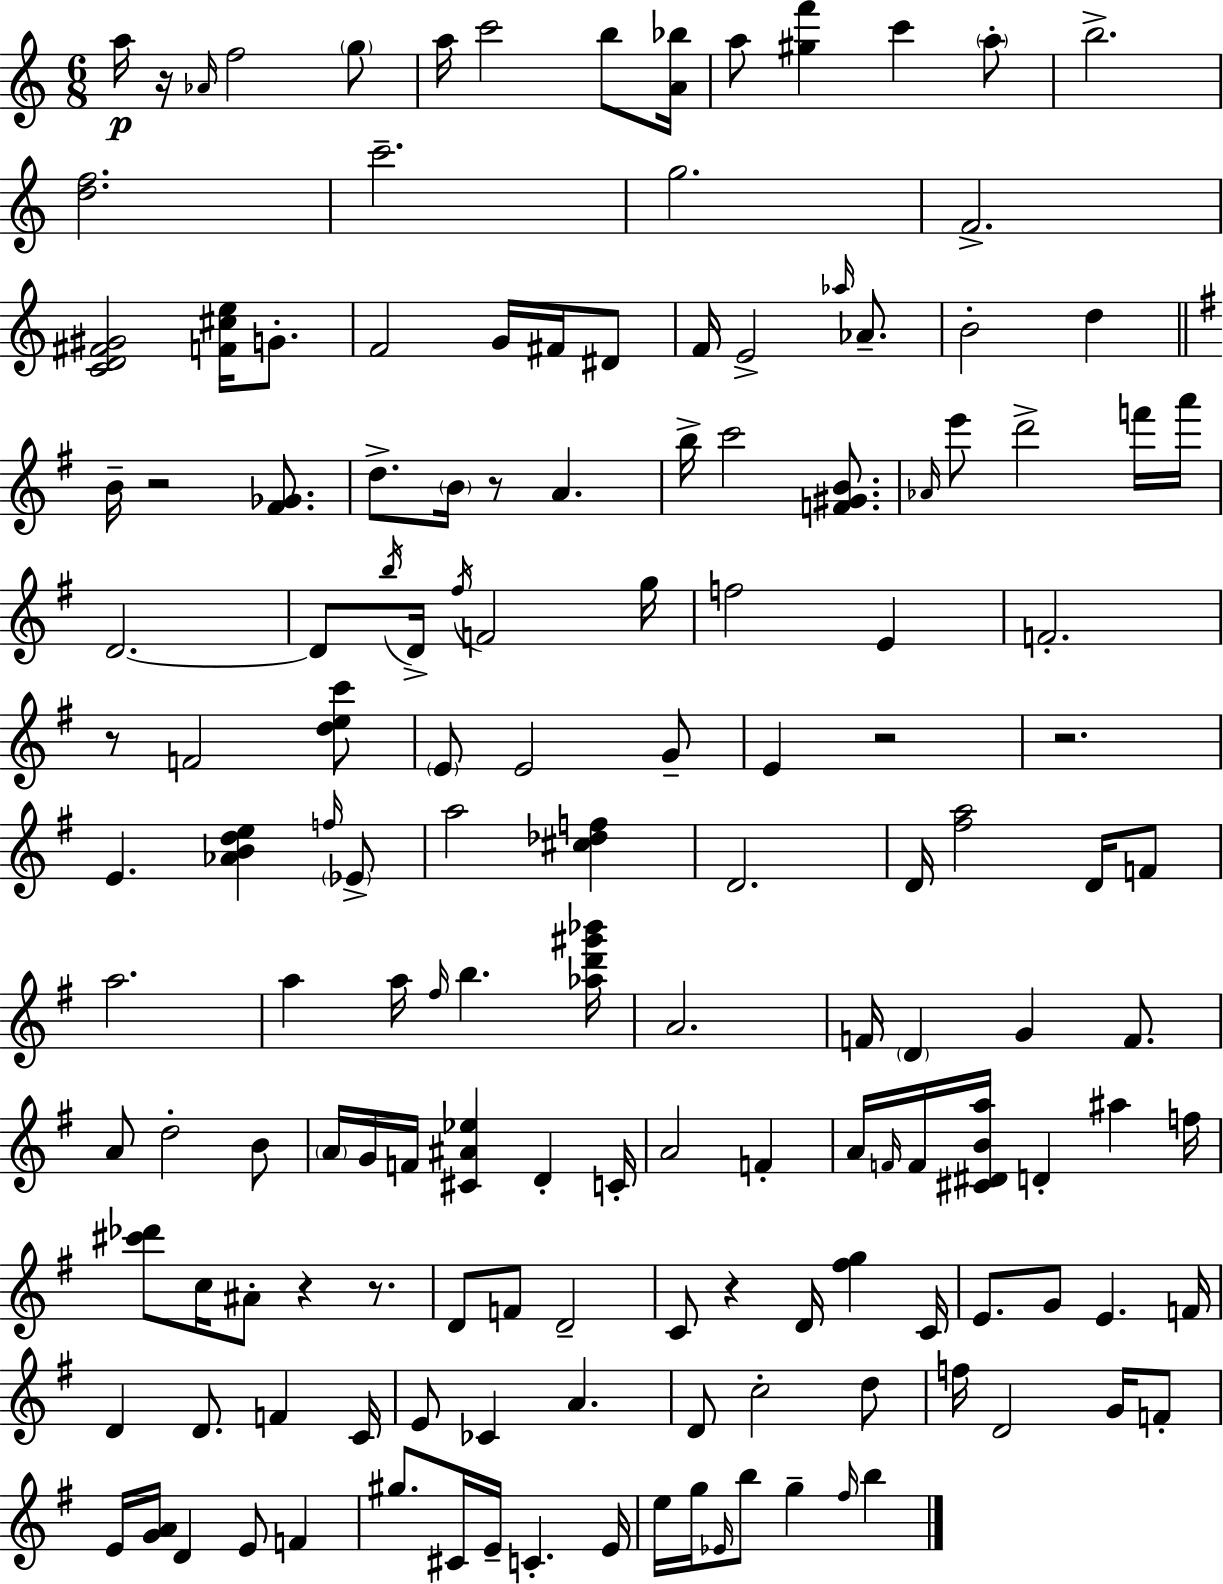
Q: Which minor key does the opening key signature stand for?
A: A minor